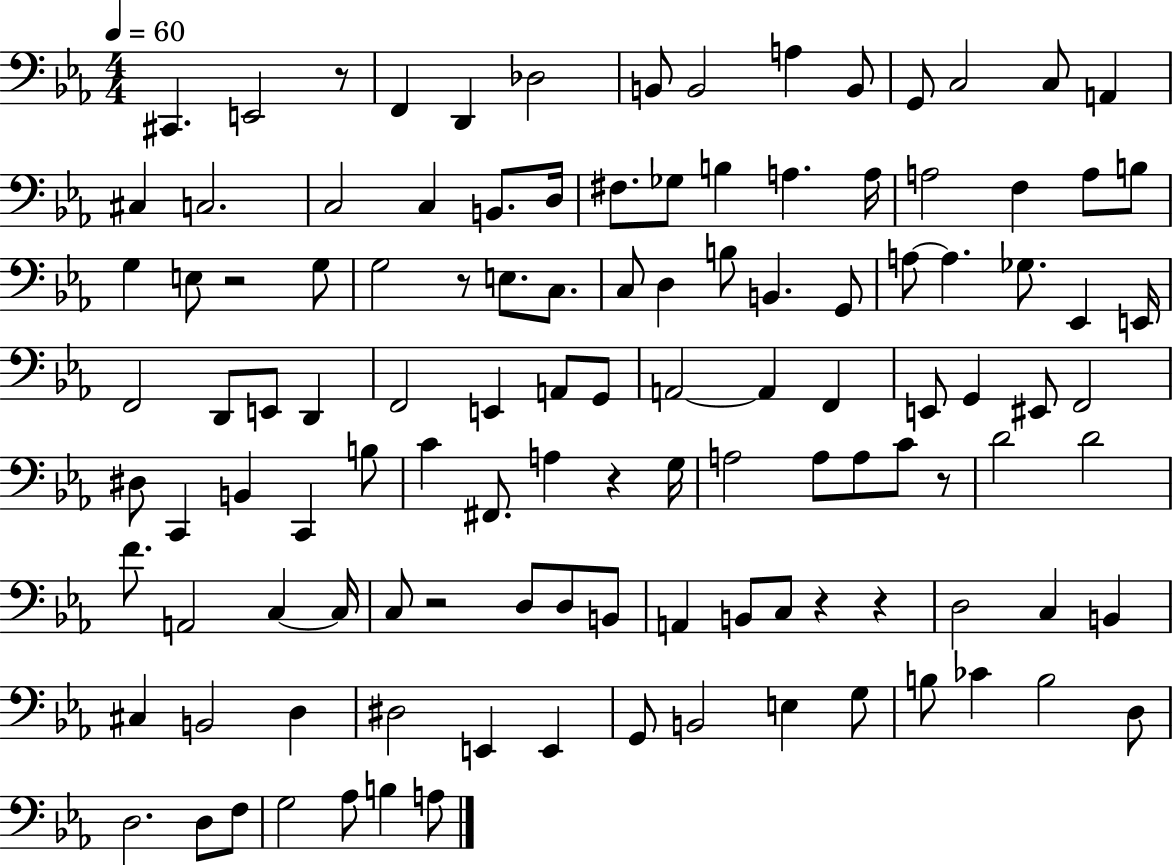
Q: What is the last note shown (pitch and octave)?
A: A3